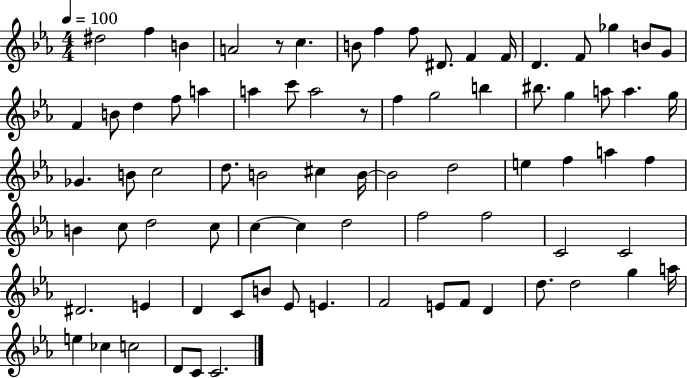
X:1
T:
M:4/4
L:1/8
Q:1/4=100
K:Eb
^d4 f2 =B2 | =A4 z c3 | =B f2 f ^D3/2 F2 F/2 | D3 F _g2 =B =G |
F2 =B d2 f =a2 | =a2 c' =a4 z | f2 g4 =b2 | ^b3/2 g2 =a =a3 g/2 |
_G3 =B c4 | d3/2 =B4 ^c2 =B/2- | =B4 d4 | =e2 f2 =a2 f2 |
=B2 c d4 c | c2- c2 d4 | f4 f4 | C4 C4 |
^D6 =E2 | D2 C =B E =E3 | F4 =E F D2 | d3/2 d4 g2 =a/2 |
=e2 _c2 =c4 | D C C6 |]